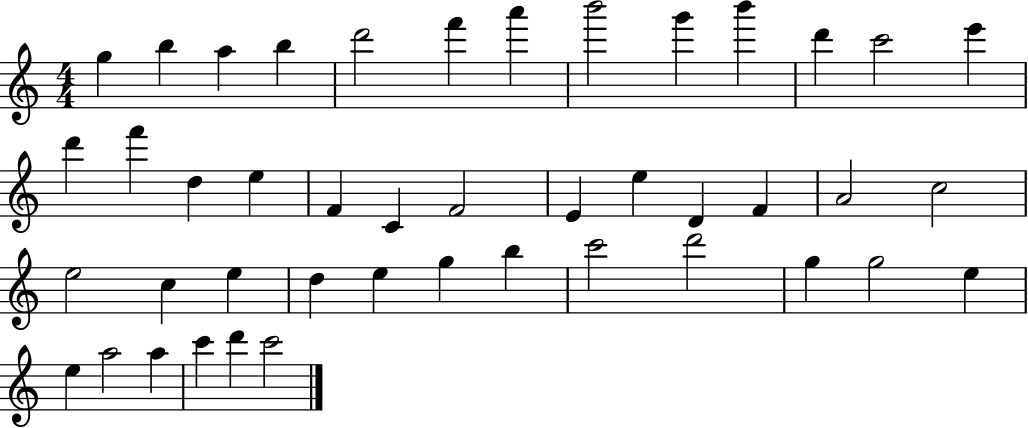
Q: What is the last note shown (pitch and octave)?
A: C6